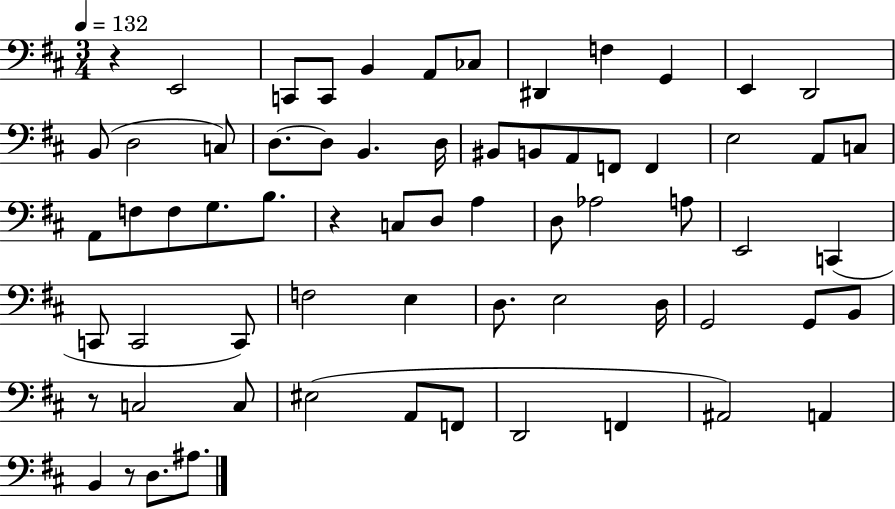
{
  \clef bass
  \numericTimeSignature
  \time 3/4
  \key d \major
  \tempo 4 = 132
  r4 e,2 | c,8 c,8 b,4 a,8 ces8 | dis,4 f4 g,4 | e,4 d,2 | \break b,8( d2 c8) | d8.~ d8 b,4. d16 | bis,8 b,8 a,8 f,8 f,4 | e2 a,8 c8 | \break a,8 f8 f8 g8. b8. | r4 c8 d8 a4 | d8 aes2 a8 | e,2 c,4( | \break c,8 c,2 c,8) | f2 e4 | d8. e2 d16 | g,2 g,8 b,8 | \break r8 c2 c8 | eis2( a,8 f,8 | d,2 f,4 | ais,2) a,4 | \break b,4 r8 d8. ais8. | \bar "|."
}